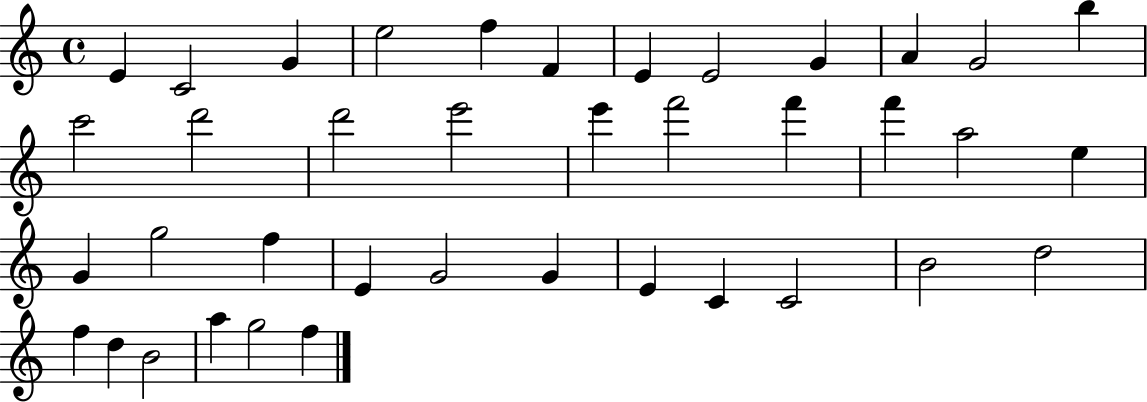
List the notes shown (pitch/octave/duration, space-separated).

E4/q C4/h G4/q E5/h F5/q F4/q E4/q E4/h G4/q A4/q G4/h B5/q C6/h D6/h D6/h E6/h E6/q F6/h F6/q F6/q A5/h E5/q G4/q G5/h F5/q E4/q G4/h G4/q E4/q C4/q C4/h B4/h D5/h F5/q D5/q B4/h A5/q G5/h F5/q